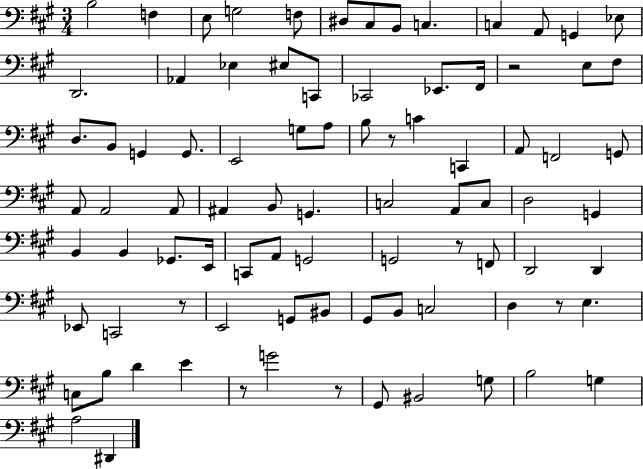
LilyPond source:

{
  \clef bass
  \numericTimeSignature
  \time 3/4
  \key a \major
  b2 f4 | e8 g2 f8 | dis8 cis8 b,8 c4. | c4 a,8 g,4 ees8 | \break d,2. | aes,4 ees4 eis8 c,8 | ces,2 ees,8. fis,16 | r2 e8 fis8 | \break d8. b,8 g,4 g,8. | e,2 g8 a8 | b8 r8 c'4 c,4 | a,8 f,2 g,8 | \break a,8 a,2 a,8 | ais,4 b,8 g,4. | c2 a,8 c8 | d2 g,4 | \break b,4 b,4 ges,8. e,16 | c,8 a,8 g,2 | g,2 r8 f,8 | d,2 d,4 | \break ees,8 c,2 r8 | e,2 g,8 bis,8 | gis,8 b,8 c2 | d4 r8 e4. | \break c8 b8 d'4 e'4 | r8 g'2 r8 | gis,8 bis,2 g8 | b2 g4 | \break a2 dis,4 | \bar "|."
}